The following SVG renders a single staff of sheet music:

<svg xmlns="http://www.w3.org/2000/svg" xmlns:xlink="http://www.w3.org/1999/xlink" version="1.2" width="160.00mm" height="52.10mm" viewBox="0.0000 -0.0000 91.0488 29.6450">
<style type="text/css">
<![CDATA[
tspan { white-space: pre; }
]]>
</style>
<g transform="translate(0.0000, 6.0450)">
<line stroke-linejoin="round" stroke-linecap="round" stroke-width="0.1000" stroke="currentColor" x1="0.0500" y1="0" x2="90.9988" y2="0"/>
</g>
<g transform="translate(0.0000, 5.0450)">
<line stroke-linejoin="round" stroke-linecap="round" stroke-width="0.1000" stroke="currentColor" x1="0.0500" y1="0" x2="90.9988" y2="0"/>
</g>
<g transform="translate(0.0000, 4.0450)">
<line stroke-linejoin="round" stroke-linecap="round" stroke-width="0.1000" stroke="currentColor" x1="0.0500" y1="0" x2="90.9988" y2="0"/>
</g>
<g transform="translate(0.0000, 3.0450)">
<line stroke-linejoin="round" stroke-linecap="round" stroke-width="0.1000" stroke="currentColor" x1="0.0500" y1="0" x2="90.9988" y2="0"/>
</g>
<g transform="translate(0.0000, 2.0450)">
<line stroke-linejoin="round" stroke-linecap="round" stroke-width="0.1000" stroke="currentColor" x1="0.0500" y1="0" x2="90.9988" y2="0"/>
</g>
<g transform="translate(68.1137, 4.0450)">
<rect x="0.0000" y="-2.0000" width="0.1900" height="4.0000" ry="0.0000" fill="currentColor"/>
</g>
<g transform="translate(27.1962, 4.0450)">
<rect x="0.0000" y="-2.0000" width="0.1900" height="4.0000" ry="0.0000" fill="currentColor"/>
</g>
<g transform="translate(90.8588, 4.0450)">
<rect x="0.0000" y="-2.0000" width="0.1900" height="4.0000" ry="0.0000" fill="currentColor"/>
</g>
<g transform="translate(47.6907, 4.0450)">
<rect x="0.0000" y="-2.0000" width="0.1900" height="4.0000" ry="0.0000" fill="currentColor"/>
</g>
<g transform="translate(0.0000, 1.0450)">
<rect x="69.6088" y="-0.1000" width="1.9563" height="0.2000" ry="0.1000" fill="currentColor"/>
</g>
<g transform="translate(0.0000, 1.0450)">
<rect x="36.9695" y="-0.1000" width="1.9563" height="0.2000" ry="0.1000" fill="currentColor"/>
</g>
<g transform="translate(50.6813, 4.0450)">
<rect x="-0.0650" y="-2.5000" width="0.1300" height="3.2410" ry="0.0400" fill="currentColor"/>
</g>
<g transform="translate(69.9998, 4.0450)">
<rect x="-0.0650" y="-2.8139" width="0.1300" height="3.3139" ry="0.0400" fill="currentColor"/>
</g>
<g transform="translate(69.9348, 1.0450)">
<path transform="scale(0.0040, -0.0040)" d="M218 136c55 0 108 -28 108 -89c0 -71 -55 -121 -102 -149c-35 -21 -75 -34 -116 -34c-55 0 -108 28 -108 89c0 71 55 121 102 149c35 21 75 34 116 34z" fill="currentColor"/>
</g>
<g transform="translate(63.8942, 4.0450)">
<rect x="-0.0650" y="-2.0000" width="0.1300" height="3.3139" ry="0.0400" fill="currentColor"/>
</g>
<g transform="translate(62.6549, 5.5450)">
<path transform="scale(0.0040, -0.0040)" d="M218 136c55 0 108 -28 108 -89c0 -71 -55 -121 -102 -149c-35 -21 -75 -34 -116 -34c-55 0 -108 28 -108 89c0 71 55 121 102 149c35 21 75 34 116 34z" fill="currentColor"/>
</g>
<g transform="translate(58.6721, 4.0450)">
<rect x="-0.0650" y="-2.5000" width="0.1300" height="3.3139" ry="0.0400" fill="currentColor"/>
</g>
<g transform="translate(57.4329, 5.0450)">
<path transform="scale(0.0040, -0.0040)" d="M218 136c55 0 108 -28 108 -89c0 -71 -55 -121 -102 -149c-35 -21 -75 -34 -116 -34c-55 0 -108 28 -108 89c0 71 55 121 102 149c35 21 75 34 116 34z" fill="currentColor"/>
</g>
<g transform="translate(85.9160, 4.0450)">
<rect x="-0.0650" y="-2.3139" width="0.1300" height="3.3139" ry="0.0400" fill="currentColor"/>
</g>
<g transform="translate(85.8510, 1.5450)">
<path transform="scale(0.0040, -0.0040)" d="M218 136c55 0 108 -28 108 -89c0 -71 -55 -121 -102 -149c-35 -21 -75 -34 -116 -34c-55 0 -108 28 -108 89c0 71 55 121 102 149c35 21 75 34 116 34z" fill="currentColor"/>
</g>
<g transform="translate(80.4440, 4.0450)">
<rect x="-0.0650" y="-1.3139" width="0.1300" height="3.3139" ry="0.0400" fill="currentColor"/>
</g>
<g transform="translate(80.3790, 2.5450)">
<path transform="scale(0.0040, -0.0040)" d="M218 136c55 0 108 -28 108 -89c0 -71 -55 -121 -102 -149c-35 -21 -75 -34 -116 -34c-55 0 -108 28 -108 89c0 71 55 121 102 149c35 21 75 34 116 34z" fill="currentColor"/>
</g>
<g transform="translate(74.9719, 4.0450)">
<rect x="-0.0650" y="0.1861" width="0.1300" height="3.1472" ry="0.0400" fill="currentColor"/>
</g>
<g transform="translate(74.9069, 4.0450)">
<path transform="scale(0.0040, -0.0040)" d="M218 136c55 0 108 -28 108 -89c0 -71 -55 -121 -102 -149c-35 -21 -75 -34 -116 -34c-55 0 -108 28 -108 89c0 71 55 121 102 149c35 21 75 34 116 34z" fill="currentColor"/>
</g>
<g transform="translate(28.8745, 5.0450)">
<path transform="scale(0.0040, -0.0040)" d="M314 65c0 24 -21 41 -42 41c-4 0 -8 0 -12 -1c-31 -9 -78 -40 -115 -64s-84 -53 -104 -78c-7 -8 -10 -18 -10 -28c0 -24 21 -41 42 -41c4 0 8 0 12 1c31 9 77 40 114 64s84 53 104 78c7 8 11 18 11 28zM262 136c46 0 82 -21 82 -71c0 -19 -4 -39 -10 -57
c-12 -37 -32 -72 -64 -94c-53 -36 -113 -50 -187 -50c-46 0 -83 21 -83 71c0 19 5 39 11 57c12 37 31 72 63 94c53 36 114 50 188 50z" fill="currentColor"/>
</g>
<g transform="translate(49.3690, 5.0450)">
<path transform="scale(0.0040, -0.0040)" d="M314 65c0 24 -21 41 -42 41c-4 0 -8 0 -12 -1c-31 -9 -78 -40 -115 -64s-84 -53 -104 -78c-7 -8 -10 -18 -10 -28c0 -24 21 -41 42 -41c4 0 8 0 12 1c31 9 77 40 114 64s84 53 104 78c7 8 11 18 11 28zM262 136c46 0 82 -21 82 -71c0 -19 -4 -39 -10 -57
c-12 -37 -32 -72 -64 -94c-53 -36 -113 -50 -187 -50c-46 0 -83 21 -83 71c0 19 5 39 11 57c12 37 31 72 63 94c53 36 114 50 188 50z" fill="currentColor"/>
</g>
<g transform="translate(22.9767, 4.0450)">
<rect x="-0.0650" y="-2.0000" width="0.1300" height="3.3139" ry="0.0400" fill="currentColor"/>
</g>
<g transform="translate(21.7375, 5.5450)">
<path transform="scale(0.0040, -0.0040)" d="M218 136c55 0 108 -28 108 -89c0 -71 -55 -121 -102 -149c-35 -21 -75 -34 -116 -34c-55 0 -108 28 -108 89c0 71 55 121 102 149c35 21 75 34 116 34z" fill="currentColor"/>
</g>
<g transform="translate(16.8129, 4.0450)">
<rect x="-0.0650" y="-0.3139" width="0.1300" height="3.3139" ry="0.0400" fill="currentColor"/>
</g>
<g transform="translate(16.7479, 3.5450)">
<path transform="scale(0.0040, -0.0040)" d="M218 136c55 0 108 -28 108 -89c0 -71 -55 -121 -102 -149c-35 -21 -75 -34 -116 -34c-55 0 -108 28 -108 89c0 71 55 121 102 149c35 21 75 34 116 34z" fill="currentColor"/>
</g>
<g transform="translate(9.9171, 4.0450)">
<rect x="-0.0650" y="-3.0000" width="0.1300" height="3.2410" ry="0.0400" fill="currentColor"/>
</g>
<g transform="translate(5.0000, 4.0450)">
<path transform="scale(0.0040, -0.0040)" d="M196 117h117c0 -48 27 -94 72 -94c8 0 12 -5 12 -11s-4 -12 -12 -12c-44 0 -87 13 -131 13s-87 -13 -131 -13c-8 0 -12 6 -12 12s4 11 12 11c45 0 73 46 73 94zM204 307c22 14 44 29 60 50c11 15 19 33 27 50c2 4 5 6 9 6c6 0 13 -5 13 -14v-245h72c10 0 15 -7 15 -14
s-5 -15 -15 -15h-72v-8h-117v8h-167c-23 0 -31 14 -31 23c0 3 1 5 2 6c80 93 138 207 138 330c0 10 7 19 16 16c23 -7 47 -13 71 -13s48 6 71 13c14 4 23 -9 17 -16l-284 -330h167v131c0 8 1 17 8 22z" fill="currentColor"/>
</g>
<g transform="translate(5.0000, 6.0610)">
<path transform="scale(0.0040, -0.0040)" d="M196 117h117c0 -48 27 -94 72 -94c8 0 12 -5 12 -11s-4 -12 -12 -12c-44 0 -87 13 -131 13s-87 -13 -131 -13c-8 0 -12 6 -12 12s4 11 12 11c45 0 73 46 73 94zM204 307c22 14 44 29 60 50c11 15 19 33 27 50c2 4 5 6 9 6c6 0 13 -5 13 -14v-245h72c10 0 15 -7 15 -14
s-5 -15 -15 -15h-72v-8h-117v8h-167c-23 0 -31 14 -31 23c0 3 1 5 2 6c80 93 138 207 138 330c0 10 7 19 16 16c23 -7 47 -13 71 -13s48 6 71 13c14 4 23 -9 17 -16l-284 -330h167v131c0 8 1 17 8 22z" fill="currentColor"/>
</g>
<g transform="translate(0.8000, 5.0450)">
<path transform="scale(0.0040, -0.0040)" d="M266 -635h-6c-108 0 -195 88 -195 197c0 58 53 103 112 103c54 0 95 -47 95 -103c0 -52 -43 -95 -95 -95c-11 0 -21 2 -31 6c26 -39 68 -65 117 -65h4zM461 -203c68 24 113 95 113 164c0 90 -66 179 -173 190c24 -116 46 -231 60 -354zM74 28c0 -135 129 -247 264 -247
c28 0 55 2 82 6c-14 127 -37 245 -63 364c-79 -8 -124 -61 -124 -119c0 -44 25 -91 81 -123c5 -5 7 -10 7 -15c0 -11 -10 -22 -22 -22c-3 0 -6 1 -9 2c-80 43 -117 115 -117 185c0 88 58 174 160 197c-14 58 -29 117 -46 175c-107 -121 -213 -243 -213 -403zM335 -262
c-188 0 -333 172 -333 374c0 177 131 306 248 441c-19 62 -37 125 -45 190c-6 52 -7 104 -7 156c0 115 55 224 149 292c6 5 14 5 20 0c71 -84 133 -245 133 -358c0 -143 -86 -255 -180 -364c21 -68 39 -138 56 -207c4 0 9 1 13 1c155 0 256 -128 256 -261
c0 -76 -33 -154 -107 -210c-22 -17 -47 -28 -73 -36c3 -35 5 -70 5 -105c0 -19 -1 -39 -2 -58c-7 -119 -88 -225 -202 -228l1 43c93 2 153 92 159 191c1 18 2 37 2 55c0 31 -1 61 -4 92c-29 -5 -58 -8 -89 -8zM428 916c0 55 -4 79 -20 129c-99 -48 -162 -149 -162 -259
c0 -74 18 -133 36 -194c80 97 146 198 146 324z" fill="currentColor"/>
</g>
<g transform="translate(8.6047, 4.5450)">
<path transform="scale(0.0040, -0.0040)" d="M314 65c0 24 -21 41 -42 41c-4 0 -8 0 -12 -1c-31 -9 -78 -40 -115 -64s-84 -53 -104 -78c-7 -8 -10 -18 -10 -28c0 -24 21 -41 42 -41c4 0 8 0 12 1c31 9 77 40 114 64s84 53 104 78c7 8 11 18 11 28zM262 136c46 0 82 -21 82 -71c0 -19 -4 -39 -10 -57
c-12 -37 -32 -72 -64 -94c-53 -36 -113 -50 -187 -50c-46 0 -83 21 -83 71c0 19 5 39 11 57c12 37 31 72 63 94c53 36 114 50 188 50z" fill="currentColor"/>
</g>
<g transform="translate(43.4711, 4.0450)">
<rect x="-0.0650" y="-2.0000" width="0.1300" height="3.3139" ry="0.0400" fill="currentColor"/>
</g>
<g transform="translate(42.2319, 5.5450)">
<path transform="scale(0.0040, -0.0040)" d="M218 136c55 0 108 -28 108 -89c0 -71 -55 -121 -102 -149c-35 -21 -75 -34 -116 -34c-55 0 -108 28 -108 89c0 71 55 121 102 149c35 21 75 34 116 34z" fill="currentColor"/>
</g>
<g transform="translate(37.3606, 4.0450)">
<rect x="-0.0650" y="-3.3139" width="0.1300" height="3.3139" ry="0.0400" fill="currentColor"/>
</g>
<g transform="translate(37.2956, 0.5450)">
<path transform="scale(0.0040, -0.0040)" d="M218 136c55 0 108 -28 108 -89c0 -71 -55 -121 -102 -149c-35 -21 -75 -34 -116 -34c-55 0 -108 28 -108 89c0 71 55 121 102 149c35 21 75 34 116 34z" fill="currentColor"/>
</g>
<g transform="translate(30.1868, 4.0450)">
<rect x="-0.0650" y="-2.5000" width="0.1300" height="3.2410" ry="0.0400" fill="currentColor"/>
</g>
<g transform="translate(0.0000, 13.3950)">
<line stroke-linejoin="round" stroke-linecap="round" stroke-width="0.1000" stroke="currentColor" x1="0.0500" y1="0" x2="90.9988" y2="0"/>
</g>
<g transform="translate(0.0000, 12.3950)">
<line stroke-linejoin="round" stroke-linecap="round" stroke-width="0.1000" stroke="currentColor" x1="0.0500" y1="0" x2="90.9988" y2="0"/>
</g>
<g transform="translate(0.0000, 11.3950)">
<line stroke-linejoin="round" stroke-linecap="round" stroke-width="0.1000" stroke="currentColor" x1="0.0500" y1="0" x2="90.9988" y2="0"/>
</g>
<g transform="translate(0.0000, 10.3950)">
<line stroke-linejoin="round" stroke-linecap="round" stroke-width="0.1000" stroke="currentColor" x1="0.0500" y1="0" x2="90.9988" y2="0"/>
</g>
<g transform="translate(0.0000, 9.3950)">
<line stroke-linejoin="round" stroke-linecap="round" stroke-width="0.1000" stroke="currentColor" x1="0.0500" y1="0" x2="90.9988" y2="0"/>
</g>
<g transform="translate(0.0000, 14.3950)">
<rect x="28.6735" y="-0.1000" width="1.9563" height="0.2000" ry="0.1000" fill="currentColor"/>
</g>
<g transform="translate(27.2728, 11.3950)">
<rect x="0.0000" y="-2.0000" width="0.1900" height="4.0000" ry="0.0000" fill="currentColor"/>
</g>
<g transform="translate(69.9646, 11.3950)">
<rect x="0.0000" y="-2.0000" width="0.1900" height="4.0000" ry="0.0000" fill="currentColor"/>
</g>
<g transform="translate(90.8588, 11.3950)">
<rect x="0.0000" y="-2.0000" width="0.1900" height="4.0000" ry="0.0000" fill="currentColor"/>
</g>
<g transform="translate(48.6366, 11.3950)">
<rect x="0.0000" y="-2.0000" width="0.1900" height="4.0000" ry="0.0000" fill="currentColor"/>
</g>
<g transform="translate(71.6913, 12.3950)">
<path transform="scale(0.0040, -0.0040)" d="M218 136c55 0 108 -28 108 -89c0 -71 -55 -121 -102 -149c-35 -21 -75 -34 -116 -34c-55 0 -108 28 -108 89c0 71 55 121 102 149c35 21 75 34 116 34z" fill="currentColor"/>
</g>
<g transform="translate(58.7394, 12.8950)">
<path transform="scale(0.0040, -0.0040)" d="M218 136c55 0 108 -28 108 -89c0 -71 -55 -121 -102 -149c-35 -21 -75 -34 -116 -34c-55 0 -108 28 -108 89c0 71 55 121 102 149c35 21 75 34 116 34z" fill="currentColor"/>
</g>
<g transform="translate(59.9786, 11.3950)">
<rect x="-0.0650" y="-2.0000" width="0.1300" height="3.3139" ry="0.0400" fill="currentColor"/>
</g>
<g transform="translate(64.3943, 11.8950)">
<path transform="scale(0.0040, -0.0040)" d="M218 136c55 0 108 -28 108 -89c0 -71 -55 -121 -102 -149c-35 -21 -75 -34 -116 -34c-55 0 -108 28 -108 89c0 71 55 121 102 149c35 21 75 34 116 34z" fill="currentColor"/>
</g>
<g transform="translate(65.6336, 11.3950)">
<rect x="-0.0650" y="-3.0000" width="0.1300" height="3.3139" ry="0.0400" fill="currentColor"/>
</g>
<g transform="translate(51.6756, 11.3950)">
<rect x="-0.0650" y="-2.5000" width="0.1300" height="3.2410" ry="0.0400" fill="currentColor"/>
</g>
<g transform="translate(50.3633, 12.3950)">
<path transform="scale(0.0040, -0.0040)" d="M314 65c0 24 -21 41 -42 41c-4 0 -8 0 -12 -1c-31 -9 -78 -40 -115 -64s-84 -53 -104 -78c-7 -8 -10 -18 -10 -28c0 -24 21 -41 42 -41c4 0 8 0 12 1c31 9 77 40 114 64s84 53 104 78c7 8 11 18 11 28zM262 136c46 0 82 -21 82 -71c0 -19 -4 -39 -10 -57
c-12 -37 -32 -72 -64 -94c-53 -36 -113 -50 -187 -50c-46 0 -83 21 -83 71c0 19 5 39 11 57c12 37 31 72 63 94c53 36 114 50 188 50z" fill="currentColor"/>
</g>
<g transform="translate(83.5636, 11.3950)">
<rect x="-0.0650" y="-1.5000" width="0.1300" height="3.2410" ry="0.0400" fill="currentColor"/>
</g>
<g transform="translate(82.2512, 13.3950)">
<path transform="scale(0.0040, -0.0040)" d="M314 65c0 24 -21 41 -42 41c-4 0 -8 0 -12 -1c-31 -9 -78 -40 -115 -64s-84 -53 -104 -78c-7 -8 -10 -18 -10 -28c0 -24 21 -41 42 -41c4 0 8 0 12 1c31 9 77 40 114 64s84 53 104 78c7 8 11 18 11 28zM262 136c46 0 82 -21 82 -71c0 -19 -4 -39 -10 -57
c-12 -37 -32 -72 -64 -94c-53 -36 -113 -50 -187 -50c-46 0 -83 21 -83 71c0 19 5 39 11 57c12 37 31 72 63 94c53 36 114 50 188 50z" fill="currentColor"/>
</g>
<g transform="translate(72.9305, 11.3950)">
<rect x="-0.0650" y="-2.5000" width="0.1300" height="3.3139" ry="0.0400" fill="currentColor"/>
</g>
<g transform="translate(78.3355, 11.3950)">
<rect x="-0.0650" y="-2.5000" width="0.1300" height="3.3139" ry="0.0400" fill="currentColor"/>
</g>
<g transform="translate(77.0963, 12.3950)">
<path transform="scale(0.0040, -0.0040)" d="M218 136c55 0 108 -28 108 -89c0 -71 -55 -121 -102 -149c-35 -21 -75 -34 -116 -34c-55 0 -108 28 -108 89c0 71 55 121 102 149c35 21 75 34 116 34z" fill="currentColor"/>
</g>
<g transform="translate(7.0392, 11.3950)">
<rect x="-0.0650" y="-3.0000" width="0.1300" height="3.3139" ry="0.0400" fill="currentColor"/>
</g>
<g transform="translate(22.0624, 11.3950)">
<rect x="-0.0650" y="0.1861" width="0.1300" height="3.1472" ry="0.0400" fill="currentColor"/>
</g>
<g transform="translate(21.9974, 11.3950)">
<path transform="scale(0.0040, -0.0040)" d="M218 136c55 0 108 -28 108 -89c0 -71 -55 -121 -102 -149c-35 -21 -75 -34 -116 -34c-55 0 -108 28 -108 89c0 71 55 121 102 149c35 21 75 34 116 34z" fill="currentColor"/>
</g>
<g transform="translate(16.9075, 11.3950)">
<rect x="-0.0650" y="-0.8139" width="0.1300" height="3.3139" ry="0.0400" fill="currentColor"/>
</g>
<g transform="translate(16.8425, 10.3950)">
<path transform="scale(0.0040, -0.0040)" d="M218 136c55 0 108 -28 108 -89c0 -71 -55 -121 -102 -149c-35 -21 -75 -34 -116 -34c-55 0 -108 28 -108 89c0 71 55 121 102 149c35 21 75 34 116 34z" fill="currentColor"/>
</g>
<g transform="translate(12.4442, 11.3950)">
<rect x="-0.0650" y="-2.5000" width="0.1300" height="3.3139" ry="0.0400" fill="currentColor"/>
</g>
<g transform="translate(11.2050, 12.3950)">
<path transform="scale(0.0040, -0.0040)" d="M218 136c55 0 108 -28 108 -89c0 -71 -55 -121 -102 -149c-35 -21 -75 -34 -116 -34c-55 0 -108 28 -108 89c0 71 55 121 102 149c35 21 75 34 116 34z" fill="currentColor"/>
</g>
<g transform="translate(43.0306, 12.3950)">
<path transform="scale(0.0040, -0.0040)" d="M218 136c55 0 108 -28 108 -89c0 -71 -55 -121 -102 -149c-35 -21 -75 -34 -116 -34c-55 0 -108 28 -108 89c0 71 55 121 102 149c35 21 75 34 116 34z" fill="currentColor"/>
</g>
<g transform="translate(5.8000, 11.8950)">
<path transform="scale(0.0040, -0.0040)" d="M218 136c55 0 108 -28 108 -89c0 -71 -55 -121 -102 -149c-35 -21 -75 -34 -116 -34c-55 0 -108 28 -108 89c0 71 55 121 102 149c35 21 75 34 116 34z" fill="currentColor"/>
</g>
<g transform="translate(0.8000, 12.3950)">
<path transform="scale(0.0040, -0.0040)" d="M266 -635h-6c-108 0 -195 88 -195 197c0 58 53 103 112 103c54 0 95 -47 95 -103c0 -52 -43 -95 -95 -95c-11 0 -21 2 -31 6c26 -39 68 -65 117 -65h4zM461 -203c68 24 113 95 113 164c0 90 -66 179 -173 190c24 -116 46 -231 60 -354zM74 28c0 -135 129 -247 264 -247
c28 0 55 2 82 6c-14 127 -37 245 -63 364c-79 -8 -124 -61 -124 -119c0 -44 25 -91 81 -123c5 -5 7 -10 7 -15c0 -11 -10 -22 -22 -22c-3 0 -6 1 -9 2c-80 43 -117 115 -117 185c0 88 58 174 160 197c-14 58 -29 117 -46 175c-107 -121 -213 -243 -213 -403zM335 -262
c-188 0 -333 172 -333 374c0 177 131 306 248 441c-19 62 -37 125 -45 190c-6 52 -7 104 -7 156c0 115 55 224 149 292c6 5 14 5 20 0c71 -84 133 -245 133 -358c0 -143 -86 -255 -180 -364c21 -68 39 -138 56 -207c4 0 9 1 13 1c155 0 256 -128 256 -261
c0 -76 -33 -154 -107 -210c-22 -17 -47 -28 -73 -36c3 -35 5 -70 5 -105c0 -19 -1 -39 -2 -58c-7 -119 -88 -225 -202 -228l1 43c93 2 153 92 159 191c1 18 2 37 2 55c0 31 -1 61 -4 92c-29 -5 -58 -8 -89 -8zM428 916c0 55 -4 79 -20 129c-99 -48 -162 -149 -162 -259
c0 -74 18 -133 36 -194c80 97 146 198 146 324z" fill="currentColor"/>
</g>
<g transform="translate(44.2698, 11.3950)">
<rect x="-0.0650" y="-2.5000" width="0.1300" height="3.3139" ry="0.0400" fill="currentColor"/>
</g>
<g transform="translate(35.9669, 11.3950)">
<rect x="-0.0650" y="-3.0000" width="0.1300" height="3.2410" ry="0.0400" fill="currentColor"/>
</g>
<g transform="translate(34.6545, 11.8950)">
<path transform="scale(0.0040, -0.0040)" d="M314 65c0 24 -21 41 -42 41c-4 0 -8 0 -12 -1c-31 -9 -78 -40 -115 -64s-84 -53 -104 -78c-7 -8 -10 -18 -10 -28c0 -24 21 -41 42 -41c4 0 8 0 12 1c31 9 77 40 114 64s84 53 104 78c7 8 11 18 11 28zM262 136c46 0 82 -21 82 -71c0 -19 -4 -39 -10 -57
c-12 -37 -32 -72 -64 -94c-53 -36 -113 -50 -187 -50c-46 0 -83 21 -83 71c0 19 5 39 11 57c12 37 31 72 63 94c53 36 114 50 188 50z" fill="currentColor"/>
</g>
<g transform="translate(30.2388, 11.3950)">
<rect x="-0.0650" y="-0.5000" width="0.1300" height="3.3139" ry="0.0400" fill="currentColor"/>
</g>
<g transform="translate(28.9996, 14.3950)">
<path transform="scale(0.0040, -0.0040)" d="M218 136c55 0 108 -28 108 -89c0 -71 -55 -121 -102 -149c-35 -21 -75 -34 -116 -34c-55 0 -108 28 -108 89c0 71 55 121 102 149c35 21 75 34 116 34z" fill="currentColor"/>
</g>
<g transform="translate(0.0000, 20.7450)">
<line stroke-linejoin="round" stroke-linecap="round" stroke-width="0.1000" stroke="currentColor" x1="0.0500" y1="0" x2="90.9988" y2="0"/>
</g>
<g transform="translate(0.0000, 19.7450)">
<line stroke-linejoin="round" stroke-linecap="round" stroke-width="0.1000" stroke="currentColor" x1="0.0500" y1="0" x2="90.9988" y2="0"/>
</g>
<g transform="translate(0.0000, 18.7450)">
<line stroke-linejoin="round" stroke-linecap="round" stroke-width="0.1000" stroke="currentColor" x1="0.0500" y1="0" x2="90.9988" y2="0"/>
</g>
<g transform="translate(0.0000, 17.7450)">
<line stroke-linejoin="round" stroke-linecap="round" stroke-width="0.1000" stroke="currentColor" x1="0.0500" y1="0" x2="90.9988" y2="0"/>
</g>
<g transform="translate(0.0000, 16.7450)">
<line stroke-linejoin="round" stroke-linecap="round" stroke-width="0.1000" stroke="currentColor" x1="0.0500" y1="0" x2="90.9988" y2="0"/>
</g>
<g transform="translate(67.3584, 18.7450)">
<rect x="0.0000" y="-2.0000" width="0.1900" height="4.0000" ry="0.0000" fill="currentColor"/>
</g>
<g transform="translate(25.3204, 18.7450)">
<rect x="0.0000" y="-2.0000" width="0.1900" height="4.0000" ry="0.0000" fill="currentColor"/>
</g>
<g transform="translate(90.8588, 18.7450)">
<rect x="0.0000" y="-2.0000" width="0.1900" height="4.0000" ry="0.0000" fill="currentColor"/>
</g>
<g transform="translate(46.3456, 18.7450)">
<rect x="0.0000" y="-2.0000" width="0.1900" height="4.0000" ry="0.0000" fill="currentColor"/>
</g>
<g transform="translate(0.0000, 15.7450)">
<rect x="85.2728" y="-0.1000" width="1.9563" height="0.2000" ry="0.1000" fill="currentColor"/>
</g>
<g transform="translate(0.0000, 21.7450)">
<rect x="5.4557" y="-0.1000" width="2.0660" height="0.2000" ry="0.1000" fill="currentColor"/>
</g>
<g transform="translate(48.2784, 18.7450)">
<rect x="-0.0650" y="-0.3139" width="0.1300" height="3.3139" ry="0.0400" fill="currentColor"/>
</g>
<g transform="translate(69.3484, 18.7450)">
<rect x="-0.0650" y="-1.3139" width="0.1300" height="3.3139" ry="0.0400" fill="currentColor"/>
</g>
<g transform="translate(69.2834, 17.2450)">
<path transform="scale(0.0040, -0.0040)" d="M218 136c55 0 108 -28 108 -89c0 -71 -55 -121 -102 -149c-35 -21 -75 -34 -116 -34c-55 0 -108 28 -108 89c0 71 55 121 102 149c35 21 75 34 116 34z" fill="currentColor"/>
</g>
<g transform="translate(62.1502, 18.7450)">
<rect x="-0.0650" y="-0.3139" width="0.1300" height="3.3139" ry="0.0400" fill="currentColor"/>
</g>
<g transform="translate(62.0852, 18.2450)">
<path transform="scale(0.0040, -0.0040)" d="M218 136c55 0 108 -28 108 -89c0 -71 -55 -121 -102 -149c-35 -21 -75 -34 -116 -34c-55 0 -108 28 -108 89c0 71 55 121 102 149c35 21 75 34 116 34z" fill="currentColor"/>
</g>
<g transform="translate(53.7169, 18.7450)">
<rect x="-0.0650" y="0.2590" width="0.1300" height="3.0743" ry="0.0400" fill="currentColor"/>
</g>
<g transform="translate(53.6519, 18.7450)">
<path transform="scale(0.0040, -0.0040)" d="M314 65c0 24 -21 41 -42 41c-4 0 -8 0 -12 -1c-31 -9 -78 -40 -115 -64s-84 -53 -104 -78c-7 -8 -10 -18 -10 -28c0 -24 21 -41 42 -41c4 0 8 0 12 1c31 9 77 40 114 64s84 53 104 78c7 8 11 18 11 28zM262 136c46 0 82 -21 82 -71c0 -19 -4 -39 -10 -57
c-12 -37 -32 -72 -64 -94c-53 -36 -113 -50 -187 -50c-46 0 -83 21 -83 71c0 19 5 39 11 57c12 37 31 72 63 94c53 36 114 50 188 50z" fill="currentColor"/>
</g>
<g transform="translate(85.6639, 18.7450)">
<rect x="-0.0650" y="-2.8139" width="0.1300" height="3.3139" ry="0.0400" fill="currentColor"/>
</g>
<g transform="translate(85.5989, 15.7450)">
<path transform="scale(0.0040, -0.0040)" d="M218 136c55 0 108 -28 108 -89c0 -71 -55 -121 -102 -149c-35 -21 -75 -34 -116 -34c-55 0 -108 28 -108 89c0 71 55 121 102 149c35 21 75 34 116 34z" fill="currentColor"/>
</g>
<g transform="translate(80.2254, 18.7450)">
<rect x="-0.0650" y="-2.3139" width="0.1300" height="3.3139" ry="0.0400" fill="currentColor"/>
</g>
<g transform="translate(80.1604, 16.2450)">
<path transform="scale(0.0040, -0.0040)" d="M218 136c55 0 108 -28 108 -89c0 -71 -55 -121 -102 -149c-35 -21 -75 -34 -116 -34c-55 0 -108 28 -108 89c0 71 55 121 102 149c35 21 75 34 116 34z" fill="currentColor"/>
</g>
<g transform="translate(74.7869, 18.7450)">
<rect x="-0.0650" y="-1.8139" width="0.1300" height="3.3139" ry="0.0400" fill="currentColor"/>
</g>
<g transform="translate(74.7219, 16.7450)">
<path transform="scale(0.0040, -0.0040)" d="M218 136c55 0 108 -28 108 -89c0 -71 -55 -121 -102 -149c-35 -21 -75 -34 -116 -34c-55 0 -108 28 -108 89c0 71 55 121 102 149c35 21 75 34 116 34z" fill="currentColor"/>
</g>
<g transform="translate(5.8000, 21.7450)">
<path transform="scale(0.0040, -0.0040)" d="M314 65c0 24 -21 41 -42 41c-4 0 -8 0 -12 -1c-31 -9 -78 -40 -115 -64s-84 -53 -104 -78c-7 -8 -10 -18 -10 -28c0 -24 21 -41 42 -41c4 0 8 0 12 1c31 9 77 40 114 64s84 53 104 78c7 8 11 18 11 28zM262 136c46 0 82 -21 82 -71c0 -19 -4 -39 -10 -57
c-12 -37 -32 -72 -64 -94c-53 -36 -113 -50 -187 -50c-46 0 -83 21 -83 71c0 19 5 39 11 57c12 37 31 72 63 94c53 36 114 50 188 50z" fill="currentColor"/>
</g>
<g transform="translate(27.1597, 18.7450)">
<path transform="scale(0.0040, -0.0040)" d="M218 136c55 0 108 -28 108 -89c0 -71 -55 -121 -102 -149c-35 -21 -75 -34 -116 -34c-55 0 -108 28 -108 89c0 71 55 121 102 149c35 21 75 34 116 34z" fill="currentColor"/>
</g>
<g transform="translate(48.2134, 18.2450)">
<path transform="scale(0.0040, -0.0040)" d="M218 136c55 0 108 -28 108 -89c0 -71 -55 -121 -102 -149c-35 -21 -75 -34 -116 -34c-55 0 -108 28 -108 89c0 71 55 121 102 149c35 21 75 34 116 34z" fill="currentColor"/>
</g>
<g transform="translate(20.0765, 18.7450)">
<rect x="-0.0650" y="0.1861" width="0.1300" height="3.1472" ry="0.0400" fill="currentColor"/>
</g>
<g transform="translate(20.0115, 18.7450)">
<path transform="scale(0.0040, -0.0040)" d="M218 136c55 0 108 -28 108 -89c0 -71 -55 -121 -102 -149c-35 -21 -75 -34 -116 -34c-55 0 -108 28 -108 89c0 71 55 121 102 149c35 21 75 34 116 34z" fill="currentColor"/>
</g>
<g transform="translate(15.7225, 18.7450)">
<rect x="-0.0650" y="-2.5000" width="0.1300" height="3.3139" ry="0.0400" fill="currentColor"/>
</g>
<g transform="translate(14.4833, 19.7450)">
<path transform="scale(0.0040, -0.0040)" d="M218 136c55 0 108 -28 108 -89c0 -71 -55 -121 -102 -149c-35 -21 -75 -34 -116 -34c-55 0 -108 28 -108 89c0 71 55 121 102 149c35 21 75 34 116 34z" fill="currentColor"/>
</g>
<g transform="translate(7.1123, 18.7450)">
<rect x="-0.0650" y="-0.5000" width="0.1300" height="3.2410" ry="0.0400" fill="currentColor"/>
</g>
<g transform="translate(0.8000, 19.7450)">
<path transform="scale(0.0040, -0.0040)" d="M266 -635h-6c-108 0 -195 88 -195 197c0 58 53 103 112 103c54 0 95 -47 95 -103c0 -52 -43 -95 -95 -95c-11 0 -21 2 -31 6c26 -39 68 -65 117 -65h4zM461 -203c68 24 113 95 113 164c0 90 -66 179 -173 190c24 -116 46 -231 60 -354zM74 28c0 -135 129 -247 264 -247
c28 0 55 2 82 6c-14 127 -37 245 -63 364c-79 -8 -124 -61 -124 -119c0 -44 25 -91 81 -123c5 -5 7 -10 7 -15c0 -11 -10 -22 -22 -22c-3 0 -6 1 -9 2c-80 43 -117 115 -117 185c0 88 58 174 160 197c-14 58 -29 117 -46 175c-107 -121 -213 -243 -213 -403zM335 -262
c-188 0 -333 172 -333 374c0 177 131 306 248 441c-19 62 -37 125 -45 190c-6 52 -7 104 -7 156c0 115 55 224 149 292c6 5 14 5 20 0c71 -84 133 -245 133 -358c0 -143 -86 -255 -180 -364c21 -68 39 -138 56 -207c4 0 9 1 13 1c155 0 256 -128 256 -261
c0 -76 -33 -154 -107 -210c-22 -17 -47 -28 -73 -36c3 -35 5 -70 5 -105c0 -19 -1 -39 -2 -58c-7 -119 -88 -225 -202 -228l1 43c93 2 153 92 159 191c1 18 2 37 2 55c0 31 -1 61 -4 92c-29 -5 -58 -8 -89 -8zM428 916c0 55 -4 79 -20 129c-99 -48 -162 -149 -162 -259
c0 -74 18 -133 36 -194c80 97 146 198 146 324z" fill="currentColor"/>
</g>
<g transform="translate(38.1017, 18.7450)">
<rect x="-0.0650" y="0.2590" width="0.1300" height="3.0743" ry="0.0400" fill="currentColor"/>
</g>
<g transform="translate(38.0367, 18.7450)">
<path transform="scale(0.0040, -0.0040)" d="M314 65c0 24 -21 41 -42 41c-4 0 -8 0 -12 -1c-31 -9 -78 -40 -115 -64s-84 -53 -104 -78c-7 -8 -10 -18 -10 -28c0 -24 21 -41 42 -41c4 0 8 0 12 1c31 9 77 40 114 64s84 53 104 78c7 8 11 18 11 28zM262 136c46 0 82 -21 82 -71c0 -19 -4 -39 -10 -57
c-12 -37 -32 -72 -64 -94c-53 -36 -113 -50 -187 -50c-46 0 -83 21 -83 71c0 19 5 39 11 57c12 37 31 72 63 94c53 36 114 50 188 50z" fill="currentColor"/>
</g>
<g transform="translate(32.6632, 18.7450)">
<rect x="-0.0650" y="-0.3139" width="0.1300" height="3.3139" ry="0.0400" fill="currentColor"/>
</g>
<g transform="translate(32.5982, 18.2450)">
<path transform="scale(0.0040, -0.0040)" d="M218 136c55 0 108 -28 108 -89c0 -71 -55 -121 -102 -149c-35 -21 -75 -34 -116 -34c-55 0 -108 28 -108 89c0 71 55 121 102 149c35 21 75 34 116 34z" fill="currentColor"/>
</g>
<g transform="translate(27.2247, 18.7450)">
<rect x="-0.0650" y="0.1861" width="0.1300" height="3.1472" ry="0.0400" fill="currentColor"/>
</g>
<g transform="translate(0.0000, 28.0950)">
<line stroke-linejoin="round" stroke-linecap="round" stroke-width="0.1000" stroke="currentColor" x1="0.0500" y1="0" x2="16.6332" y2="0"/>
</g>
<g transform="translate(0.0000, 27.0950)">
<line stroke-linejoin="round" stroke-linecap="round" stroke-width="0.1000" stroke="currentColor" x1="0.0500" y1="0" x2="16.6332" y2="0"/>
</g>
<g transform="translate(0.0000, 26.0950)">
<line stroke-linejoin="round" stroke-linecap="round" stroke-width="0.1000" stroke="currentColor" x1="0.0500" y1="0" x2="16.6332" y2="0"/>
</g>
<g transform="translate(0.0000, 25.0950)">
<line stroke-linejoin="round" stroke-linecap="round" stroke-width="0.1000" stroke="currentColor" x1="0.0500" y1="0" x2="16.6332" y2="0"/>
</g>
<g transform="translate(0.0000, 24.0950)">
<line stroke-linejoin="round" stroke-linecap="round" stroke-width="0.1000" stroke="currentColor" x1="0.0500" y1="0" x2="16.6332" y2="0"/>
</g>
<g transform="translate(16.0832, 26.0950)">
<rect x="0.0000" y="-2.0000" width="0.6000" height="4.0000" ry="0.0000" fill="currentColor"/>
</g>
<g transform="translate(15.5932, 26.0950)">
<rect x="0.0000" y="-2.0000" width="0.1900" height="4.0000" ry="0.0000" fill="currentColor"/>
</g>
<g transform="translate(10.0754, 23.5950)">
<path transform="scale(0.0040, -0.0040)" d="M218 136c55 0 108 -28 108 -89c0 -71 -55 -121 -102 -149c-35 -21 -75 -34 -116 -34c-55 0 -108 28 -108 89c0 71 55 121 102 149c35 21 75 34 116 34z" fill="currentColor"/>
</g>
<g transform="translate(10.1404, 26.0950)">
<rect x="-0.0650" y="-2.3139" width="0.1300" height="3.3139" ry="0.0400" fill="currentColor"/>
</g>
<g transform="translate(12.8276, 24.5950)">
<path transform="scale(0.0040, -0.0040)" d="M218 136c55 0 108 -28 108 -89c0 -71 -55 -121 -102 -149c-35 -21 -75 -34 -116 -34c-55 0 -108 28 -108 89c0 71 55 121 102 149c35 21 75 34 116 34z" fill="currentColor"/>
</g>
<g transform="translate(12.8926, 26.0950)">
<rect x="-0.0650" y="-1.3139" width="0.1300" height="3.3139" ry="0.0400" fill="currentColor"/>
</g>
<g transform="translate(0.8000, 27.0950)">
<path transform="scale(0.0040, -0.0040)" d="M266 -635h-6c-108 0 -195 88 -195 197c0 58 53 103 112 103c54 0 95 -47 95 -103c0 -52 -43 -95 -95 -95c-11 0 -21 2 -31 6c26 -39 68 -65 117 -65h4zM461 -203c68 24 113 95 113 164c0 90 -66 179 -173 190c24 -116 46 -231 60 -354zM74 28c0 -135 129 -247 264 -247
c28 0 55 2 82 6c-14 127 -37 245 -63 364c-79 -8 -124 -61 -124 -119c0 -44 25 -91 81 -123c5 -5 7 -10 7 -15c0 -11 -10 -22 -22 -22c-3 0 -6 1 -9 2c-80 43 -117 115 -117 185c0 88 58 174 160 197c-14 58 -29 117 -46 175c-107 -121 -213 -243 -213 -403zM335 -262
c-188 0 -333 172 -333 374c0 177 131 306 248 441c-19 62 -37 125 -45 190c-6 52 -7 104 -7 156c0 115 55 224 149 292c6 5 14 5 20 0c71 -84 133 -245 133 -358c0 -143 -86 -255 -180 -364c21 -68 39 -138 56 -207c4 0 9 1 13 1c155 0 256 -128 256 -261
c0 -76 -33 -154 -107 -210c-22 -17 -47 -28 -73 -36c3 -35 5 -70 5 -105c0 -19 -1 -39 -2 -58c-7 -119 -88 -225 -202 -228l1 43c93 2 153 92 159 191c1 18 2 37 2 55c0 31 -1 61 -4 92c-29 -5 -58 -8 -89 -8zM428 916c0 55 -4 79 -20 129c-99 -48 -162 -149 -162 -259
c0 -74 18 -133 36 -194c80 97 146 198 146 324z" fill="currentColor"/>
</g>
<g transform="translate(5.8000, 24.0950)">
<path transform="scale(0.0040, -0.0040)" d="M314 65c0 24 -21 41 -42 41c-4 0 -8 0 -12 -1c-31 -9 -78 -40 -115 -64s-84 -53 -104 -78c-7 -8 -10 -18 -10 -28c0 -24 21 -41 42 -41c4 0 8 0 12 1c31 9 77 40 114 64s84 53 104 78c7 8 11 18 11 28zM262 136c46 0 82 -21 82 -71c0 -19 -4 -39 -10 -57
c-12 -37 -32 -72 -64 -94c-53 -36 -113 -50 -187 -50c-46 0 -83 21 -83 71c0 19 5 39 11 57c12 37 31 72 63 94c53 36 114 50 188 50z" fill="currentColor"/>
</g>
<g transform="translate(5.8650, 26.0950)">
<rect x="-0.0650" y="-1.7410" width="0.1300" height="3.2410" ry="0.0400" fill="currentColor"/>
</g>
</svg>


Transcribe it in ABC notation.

X:1
T:
M:4/4
L:1/8
K:C
A4 c2 F2 | G4 b2 F2 | G4 G2 F2 | a2 B2 e2 g2 |
A2 G2 d2 B2 | C2 A4 G2 | G4 F2 A2 | G2 G2 E4 |
C4 G2 B2 | B2 c2 B4 | c2 B4 c2 | e2 f2 g2 a2 |
f4 g2 e2 |]